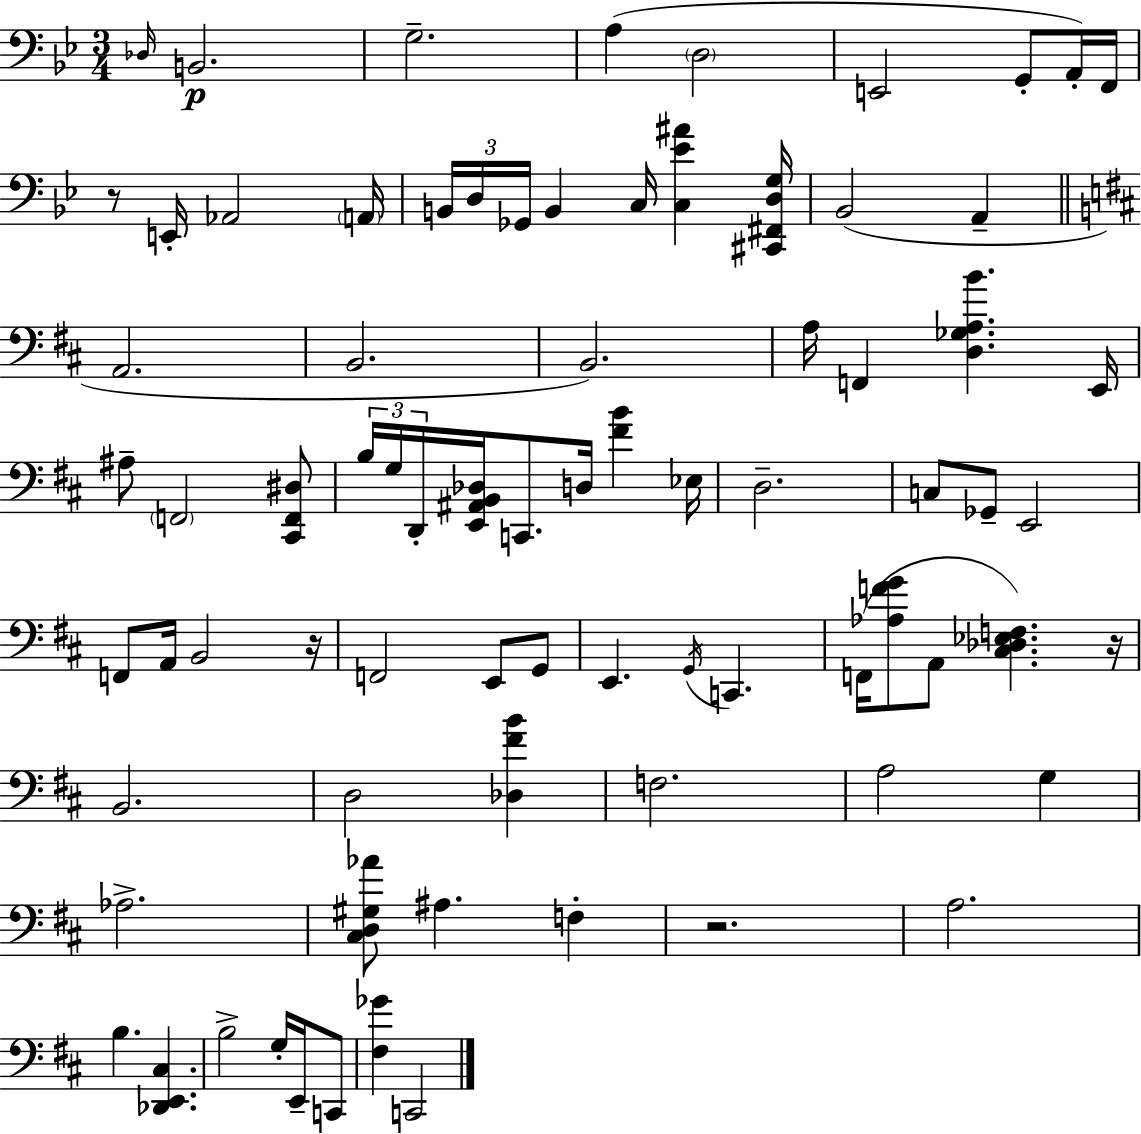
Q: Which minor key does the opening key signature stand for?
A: G minor